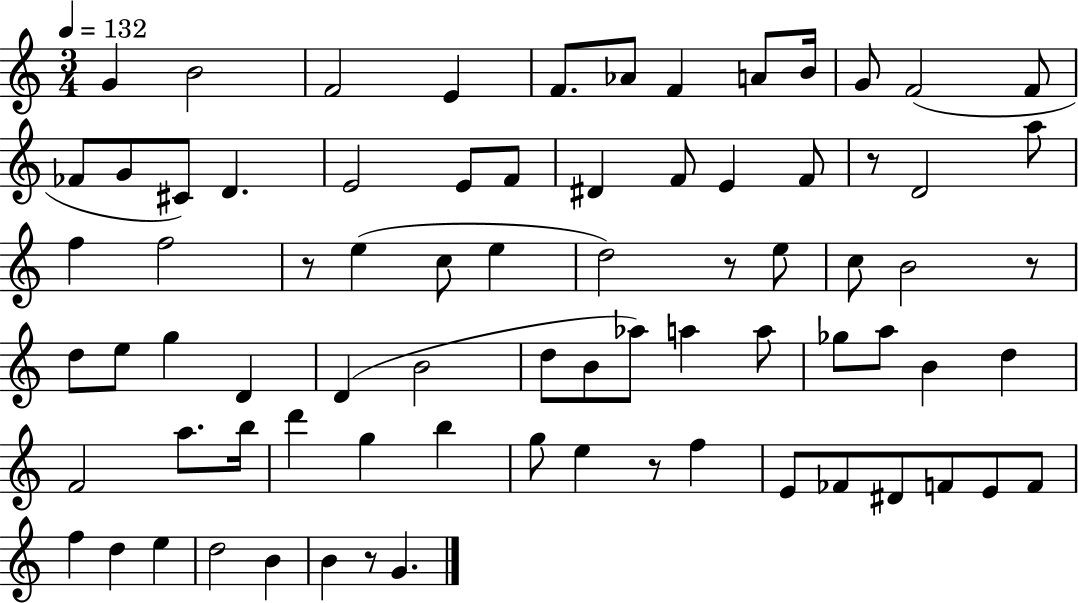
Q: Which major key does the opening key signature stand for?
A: C major